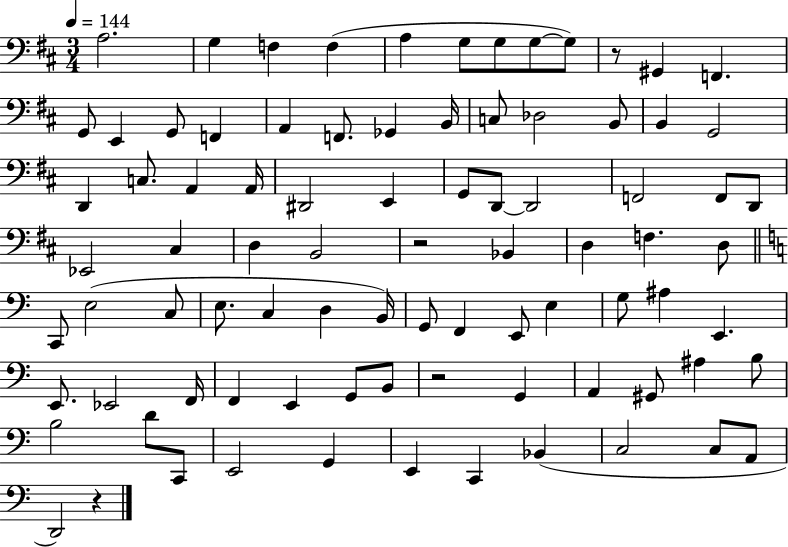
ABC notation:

X:1
T:
M:3/4
L:1/8
Q:1/4=144
K:D clef=bass
A,6 | G,2 =F,2 (=F,2 | A,2 G, G, G,- G,) | z ^G,,2 =F,,3 |
G,, E,,2 G,, =F,,2 | A,,2 =F,,3/2 _G,,2 B,,/2 | =C, _D,4 B,, | B,,2 G,,4 |
D,,2 =C,3/2 A,,2 A,,/2 | ^D,,4 E,,2 | G,, D,,- D,,4 | =F,,4 =F,, D,, |
_E,,4 C,2 | D,2 B,,4 | z4 _B,,2 | D,2 =F,3 D, ||
K:C clef=bass
C,, (E,4 C, | E,3/2 C,2 D,2 B,,/2) | G,, F,,2 E,, E,2 | G, ^A,2 E,,3 |
E,,3/2 _E,,4 F,,/2 | F,,2 E,,2 G,, B,, | z4 G,,2 | A,,2 ^G,, ^A,2 B, |
B,4 D C,, | E,,4 G,,2 | E,,2 C,,2 (_B,,2 | C,4 C, A,, |
D,,4) z2 |]